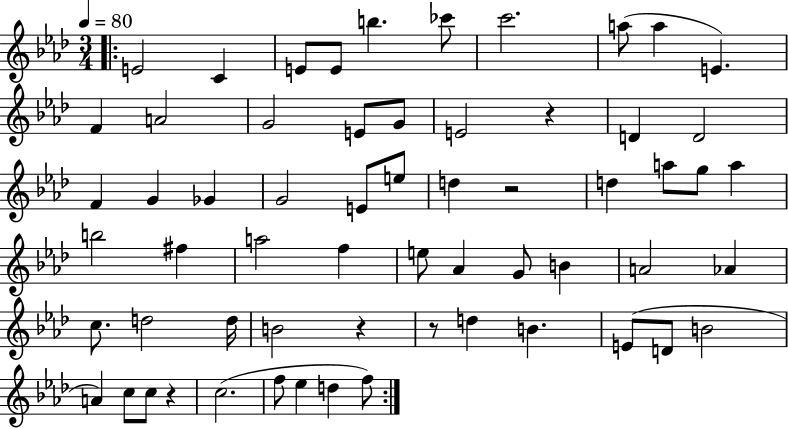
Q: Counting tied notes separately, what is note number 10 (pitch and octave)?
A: E4